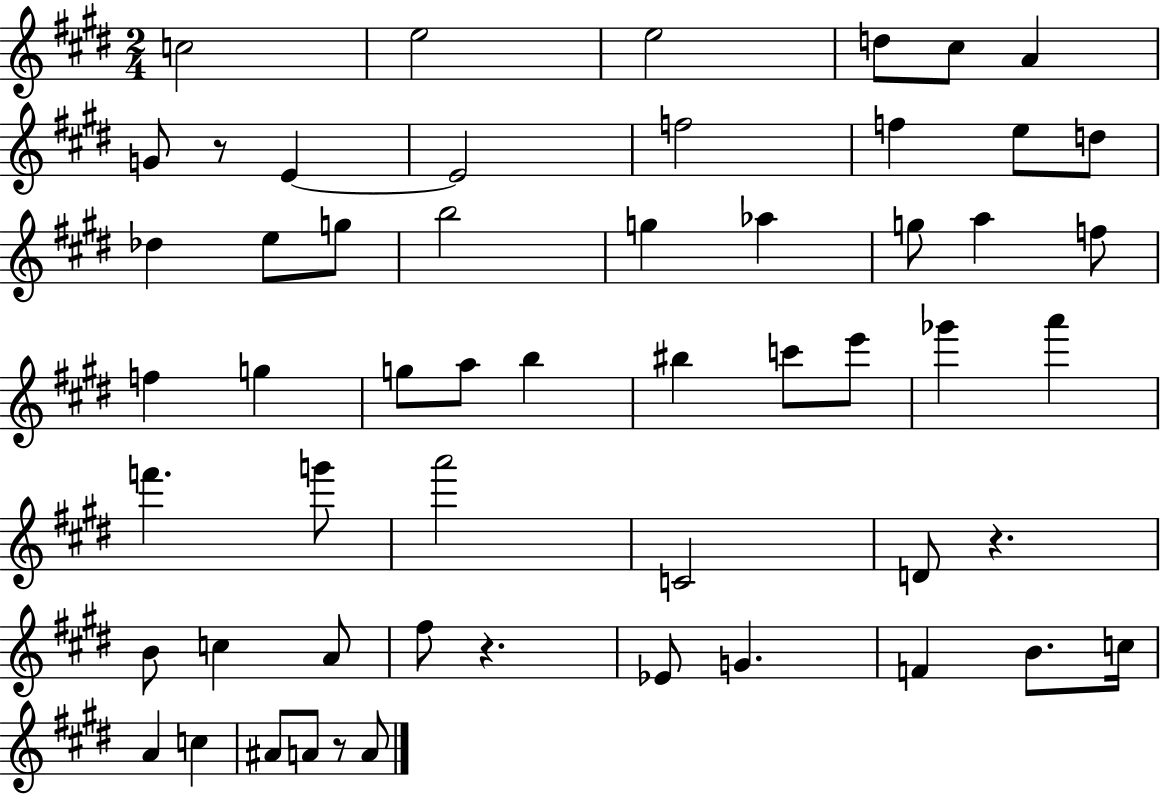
C5/h E5/h E5/h D5/e C#5/e A4/q G4/e R/e E4/q E4/h F5/h F5/q E5/e D5/e Db5/q E5/e G5/e B5/h G5/q Ab5/q G5/e A5/q F5/e F5/q G5/q G5/e A5/e B5/q B#5/q C6/e E6/e Gb6/q A6/q F6/q. G6/e A6/h C4/h D4/e R/q. B4/e C5/q A4/e F#5/e R/q. Eb4/e G4/q. F4/q B4/e. C5/s A4/q C5/q A#4/e A4/e R/e A4/e